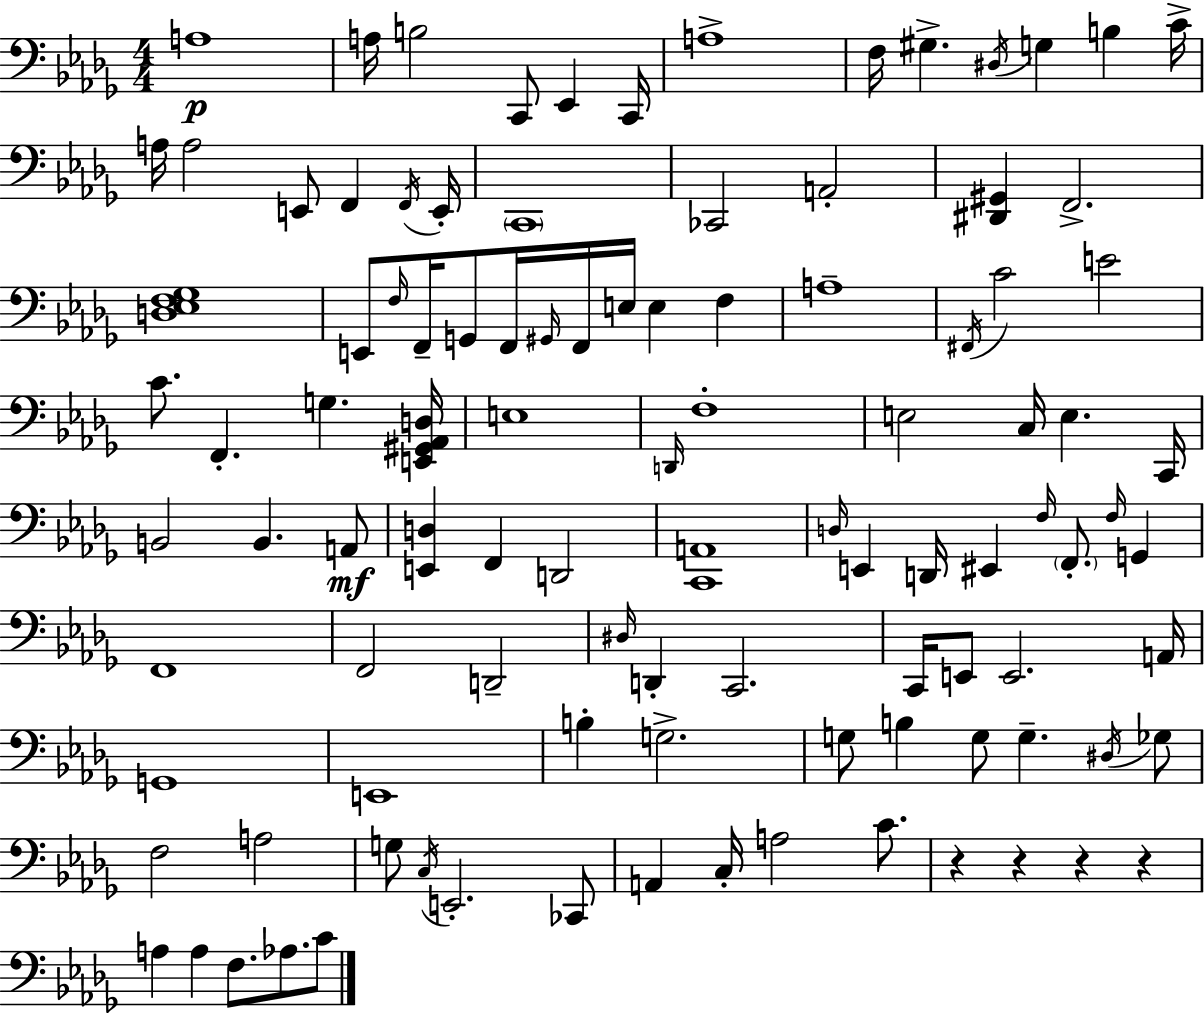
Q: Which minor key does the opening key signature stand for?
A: Bb minor